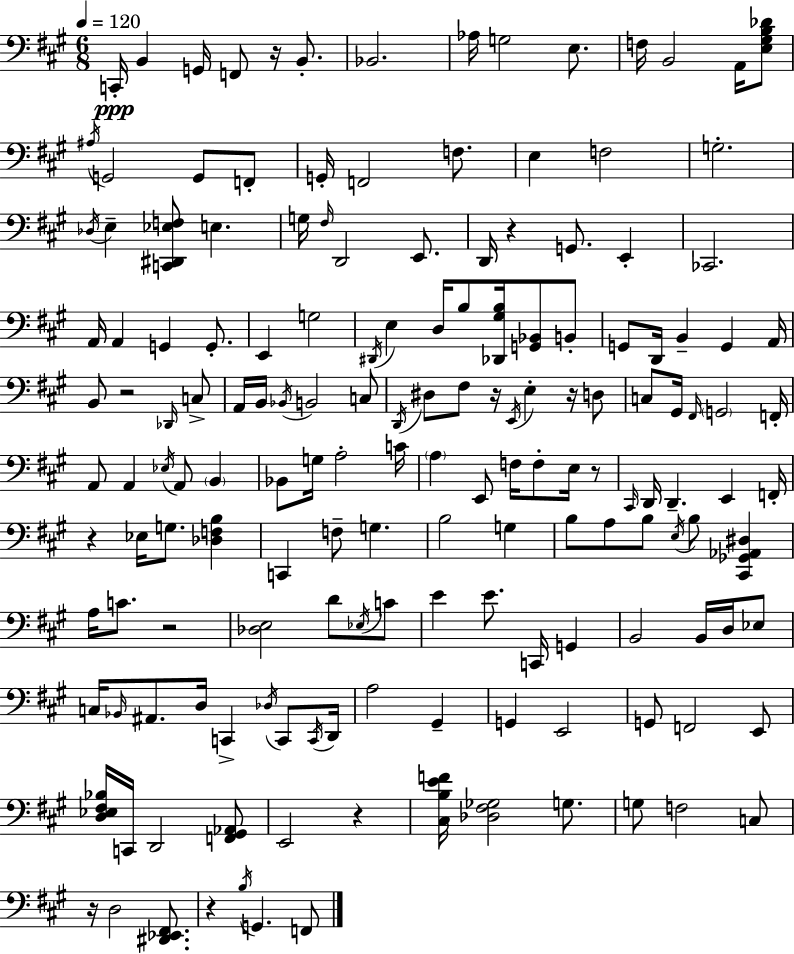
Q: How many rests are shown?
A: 11